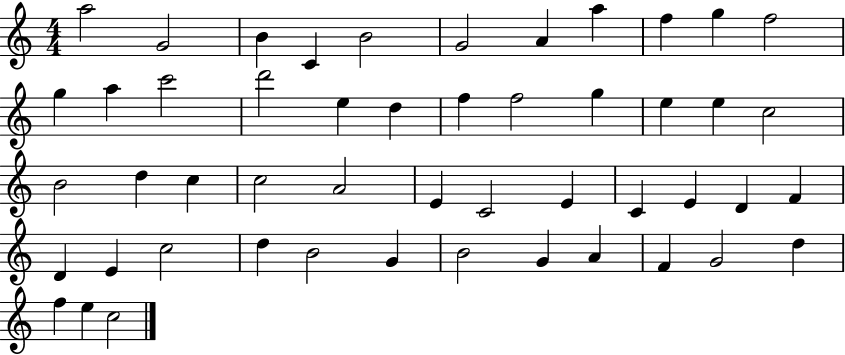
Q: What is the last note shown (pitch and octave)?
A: C5